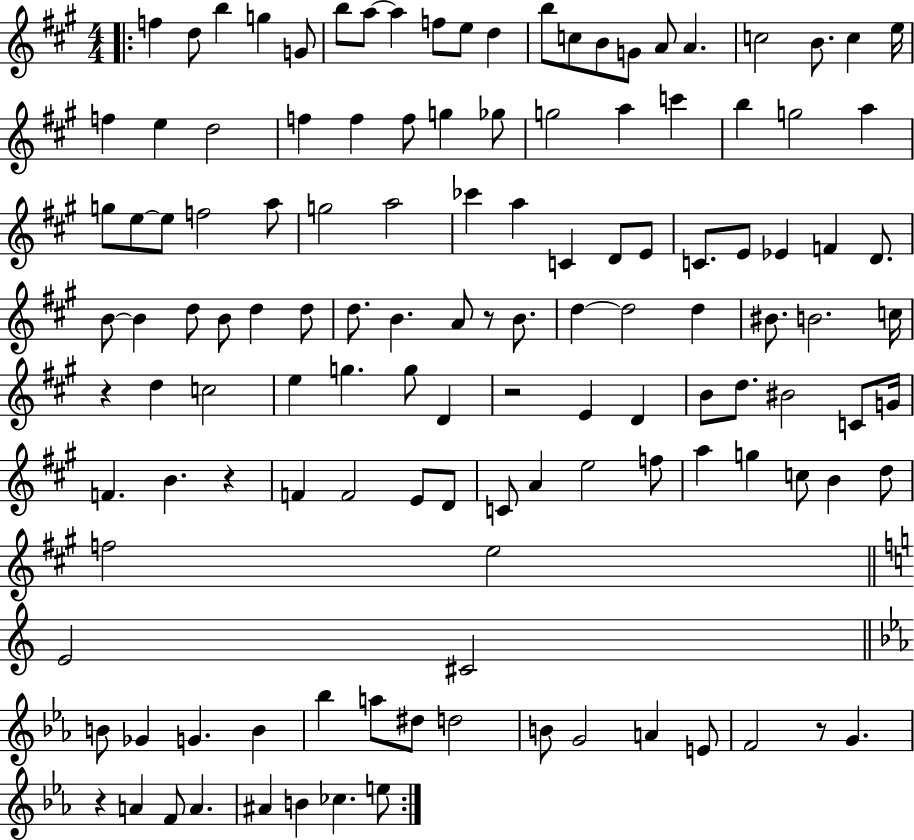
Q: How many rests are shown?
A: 6